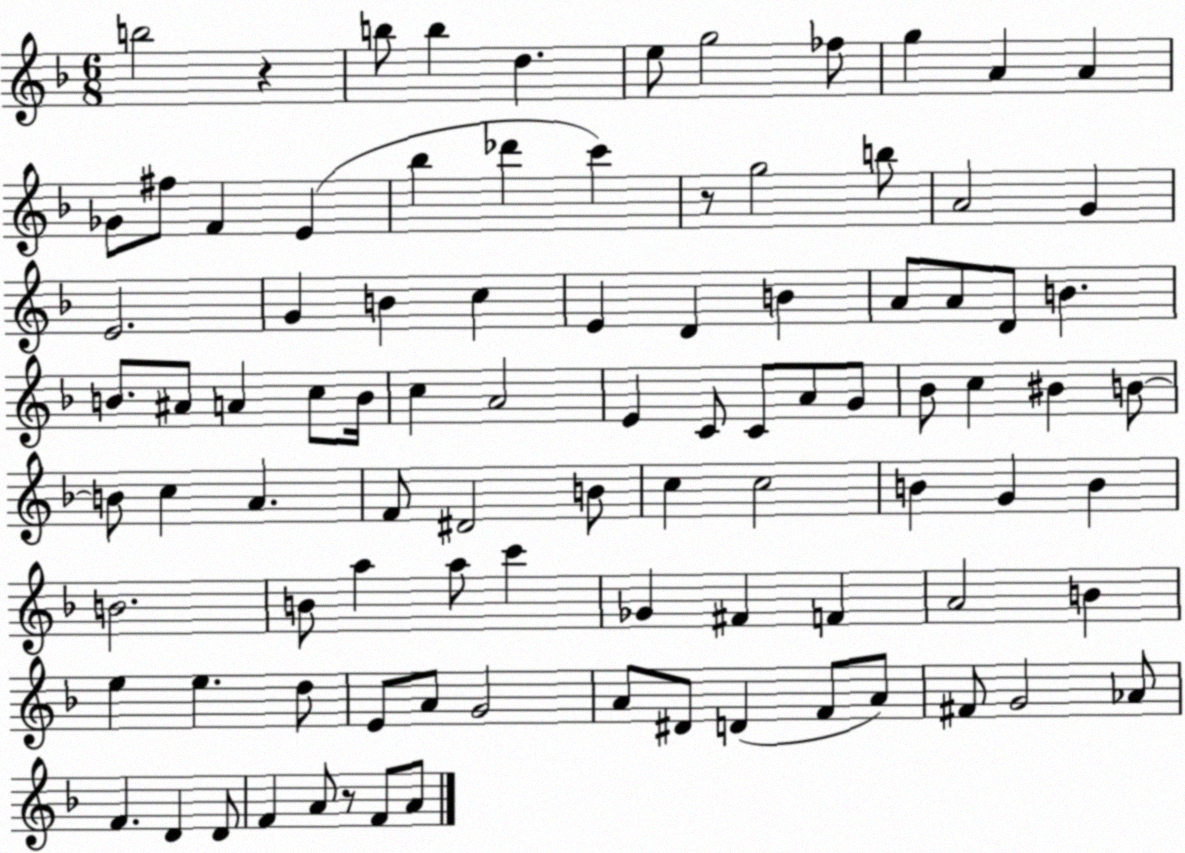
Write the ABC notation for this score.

X:1
T:
M:6/8
L:1/8
K:F
=b4 z2 | =b =b2 d3 | e g4 _f | g2 A2 A2 |
_G ^f =F2 (E2 | b2 _d'2 c'2) | z g4 =b | A4 G2 |
E6 | G2 =B2 c2 | E2 D2 =B2 | A A D =B3 |
=B3/2 ^A =A2 c =B/2 | c2 A4 | E2 C C A G | B c2 ^B2 =B- |
=B c2 A3 | F ^D4 =B | c2 c4 | =B2 G2 =B2 |
=B6 | =B a2 a c'2 | _G2 ^F2 =F2 | A4 =B2 |
e2 e3 d | E A G4 | A ^D (=D2 F A) | ^F G4 _A |
F3 D2 D | F2 A z F A |]